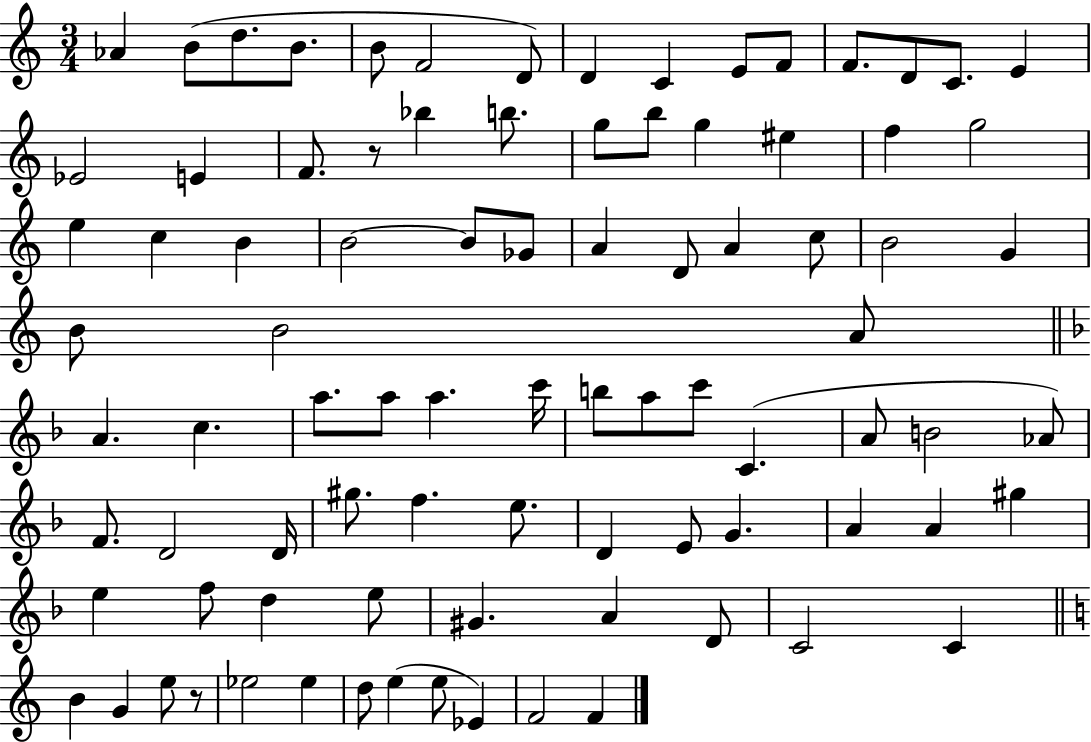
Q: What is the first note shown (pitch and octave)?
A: Ab4